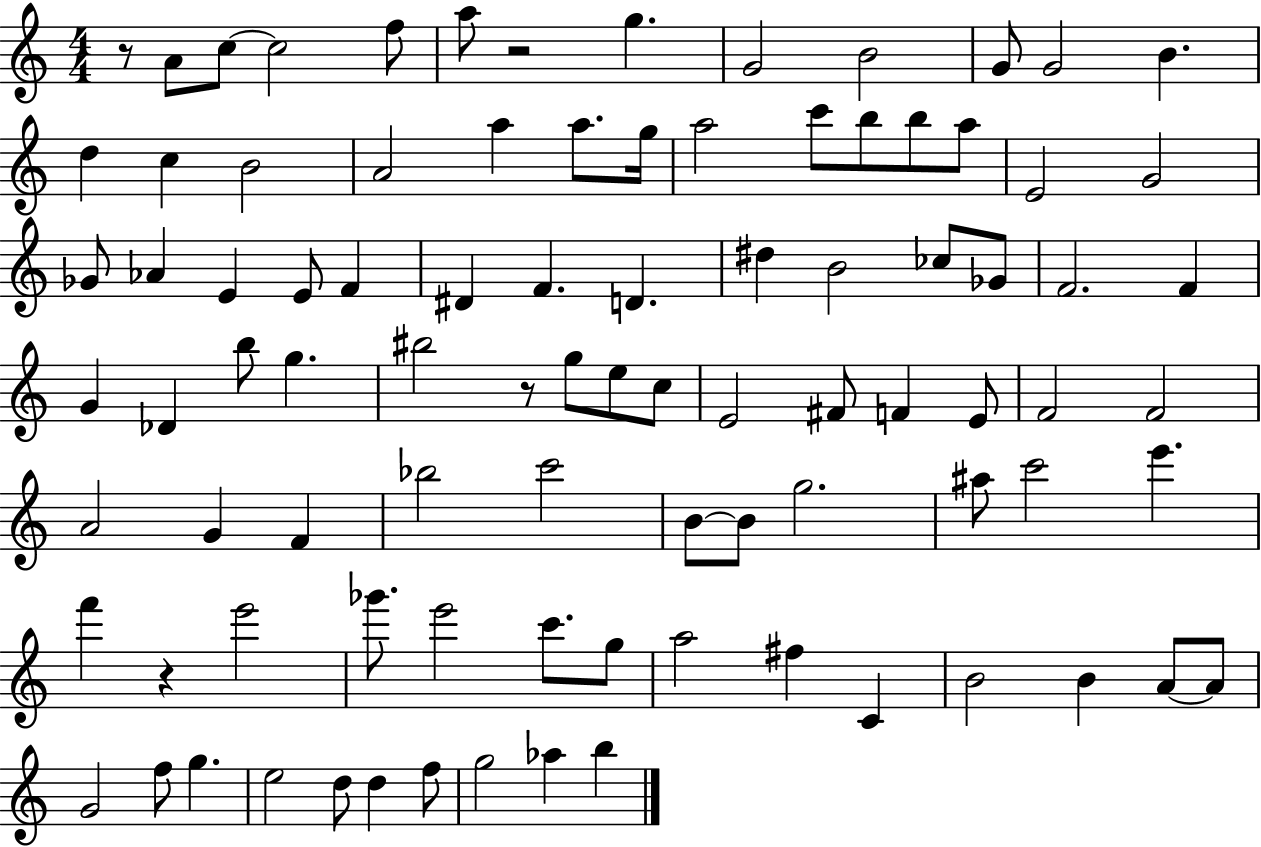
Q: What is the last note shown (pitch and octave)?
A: B5